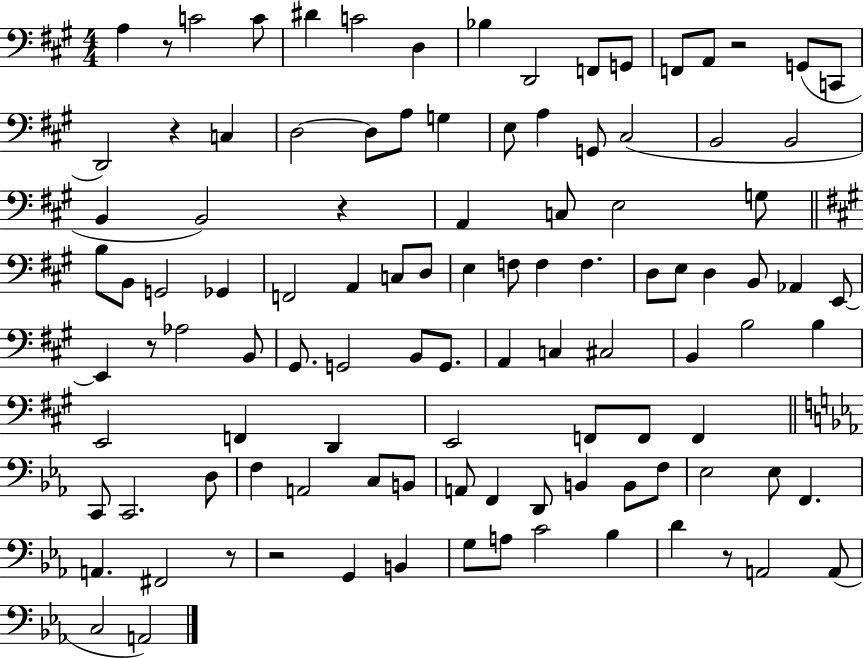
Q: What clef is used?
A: bass